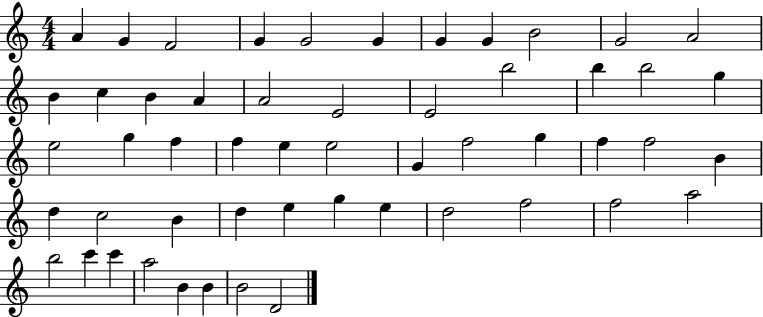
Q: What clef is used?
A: treble